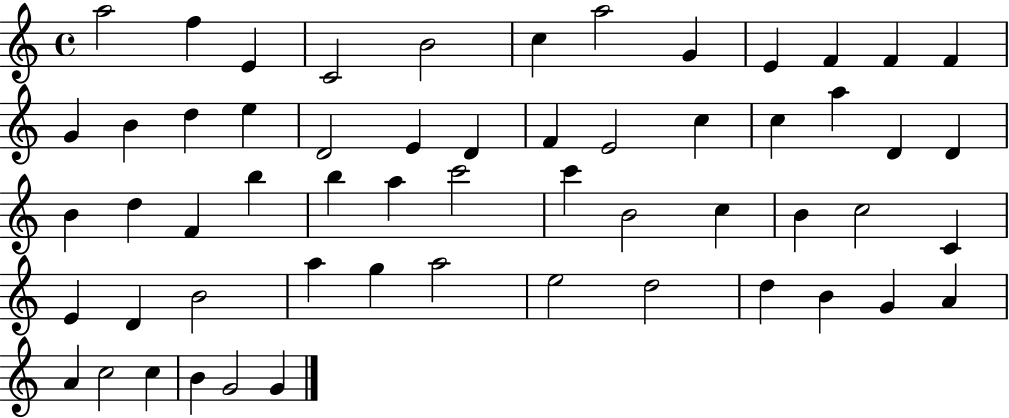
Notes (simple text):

A5/h F5/q E4/q C4/h B4/h C5/q A5/h G4/q E4/q F4/q F4/q F4/q G4/q B4/q D5/q E5/q D4/h E4/q D4/q F4/q E4/h C5/q C5/q A5/q D4/q D4/q B4/q D5/q F4/q B5/q B5/q A5/q C6/h C6/q B4/h C5/q B4/q C5/h C4/q E4/q D4/q B4/h A5/q G5/q A5/h E5/h D5/h D5/q B4/q G4/q A4/q A4/q C5/h C5/q B4/q G4/h G4/q